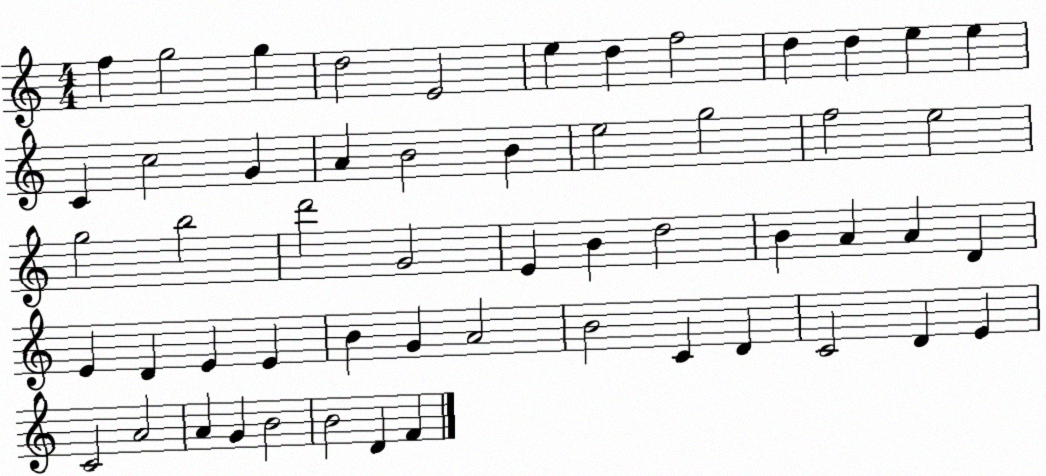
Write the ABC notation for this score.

X:1
T:
M:4/4
L:1/8
K:C
f2 g4 g2 | d4 E4 | e2 d2 f4 | d2 d2 e2 e2 |
C2 c4 G2 | A2 B4 B2 | e4 g4 | f4 e4 |
g4 b4 | d'4 G4 | E2 B2 d4 | B2 A2 A2 D2 |
E2 D2 E2 E2 | B2 G2 A4 | B4 C2 D2 | C4 D2 E2 |
C4 A4 | A2 G2 B4 | B4 D2 F2 |]